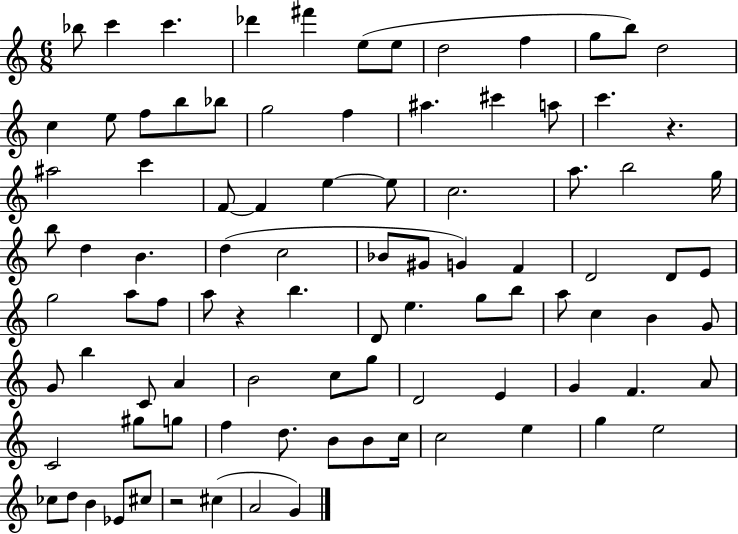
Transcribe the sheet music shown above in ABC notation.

X:1
T:
M:6/8
L:1/8
K:C
_b c'2 c'3 | _d'2 ^f'2 (e e | d4 f2 | g b) d4 |
c2 e f b _b | g4 f2 | ^a3 ^c'2 =a | c'3 z3 |
^a4 c'2 | F- F2 e2- e | c6 | a3/2 b4 g/2 |
b d2 B3 | (d2 c4 | _B ^G =G2) F2 | D4 D E |
g4 a f | a z2 b3 | D e3 g b | a c2 B2 G |
G b2 C A2 | B4 c g | D4 E2 | G2 F3 A |
C4 ^g =g | f2 d3/2 B B c/2 | c4 e2 | g2 e4 |
_c d B2 _E ^c | z4 (^c2 | A4 G2) |]